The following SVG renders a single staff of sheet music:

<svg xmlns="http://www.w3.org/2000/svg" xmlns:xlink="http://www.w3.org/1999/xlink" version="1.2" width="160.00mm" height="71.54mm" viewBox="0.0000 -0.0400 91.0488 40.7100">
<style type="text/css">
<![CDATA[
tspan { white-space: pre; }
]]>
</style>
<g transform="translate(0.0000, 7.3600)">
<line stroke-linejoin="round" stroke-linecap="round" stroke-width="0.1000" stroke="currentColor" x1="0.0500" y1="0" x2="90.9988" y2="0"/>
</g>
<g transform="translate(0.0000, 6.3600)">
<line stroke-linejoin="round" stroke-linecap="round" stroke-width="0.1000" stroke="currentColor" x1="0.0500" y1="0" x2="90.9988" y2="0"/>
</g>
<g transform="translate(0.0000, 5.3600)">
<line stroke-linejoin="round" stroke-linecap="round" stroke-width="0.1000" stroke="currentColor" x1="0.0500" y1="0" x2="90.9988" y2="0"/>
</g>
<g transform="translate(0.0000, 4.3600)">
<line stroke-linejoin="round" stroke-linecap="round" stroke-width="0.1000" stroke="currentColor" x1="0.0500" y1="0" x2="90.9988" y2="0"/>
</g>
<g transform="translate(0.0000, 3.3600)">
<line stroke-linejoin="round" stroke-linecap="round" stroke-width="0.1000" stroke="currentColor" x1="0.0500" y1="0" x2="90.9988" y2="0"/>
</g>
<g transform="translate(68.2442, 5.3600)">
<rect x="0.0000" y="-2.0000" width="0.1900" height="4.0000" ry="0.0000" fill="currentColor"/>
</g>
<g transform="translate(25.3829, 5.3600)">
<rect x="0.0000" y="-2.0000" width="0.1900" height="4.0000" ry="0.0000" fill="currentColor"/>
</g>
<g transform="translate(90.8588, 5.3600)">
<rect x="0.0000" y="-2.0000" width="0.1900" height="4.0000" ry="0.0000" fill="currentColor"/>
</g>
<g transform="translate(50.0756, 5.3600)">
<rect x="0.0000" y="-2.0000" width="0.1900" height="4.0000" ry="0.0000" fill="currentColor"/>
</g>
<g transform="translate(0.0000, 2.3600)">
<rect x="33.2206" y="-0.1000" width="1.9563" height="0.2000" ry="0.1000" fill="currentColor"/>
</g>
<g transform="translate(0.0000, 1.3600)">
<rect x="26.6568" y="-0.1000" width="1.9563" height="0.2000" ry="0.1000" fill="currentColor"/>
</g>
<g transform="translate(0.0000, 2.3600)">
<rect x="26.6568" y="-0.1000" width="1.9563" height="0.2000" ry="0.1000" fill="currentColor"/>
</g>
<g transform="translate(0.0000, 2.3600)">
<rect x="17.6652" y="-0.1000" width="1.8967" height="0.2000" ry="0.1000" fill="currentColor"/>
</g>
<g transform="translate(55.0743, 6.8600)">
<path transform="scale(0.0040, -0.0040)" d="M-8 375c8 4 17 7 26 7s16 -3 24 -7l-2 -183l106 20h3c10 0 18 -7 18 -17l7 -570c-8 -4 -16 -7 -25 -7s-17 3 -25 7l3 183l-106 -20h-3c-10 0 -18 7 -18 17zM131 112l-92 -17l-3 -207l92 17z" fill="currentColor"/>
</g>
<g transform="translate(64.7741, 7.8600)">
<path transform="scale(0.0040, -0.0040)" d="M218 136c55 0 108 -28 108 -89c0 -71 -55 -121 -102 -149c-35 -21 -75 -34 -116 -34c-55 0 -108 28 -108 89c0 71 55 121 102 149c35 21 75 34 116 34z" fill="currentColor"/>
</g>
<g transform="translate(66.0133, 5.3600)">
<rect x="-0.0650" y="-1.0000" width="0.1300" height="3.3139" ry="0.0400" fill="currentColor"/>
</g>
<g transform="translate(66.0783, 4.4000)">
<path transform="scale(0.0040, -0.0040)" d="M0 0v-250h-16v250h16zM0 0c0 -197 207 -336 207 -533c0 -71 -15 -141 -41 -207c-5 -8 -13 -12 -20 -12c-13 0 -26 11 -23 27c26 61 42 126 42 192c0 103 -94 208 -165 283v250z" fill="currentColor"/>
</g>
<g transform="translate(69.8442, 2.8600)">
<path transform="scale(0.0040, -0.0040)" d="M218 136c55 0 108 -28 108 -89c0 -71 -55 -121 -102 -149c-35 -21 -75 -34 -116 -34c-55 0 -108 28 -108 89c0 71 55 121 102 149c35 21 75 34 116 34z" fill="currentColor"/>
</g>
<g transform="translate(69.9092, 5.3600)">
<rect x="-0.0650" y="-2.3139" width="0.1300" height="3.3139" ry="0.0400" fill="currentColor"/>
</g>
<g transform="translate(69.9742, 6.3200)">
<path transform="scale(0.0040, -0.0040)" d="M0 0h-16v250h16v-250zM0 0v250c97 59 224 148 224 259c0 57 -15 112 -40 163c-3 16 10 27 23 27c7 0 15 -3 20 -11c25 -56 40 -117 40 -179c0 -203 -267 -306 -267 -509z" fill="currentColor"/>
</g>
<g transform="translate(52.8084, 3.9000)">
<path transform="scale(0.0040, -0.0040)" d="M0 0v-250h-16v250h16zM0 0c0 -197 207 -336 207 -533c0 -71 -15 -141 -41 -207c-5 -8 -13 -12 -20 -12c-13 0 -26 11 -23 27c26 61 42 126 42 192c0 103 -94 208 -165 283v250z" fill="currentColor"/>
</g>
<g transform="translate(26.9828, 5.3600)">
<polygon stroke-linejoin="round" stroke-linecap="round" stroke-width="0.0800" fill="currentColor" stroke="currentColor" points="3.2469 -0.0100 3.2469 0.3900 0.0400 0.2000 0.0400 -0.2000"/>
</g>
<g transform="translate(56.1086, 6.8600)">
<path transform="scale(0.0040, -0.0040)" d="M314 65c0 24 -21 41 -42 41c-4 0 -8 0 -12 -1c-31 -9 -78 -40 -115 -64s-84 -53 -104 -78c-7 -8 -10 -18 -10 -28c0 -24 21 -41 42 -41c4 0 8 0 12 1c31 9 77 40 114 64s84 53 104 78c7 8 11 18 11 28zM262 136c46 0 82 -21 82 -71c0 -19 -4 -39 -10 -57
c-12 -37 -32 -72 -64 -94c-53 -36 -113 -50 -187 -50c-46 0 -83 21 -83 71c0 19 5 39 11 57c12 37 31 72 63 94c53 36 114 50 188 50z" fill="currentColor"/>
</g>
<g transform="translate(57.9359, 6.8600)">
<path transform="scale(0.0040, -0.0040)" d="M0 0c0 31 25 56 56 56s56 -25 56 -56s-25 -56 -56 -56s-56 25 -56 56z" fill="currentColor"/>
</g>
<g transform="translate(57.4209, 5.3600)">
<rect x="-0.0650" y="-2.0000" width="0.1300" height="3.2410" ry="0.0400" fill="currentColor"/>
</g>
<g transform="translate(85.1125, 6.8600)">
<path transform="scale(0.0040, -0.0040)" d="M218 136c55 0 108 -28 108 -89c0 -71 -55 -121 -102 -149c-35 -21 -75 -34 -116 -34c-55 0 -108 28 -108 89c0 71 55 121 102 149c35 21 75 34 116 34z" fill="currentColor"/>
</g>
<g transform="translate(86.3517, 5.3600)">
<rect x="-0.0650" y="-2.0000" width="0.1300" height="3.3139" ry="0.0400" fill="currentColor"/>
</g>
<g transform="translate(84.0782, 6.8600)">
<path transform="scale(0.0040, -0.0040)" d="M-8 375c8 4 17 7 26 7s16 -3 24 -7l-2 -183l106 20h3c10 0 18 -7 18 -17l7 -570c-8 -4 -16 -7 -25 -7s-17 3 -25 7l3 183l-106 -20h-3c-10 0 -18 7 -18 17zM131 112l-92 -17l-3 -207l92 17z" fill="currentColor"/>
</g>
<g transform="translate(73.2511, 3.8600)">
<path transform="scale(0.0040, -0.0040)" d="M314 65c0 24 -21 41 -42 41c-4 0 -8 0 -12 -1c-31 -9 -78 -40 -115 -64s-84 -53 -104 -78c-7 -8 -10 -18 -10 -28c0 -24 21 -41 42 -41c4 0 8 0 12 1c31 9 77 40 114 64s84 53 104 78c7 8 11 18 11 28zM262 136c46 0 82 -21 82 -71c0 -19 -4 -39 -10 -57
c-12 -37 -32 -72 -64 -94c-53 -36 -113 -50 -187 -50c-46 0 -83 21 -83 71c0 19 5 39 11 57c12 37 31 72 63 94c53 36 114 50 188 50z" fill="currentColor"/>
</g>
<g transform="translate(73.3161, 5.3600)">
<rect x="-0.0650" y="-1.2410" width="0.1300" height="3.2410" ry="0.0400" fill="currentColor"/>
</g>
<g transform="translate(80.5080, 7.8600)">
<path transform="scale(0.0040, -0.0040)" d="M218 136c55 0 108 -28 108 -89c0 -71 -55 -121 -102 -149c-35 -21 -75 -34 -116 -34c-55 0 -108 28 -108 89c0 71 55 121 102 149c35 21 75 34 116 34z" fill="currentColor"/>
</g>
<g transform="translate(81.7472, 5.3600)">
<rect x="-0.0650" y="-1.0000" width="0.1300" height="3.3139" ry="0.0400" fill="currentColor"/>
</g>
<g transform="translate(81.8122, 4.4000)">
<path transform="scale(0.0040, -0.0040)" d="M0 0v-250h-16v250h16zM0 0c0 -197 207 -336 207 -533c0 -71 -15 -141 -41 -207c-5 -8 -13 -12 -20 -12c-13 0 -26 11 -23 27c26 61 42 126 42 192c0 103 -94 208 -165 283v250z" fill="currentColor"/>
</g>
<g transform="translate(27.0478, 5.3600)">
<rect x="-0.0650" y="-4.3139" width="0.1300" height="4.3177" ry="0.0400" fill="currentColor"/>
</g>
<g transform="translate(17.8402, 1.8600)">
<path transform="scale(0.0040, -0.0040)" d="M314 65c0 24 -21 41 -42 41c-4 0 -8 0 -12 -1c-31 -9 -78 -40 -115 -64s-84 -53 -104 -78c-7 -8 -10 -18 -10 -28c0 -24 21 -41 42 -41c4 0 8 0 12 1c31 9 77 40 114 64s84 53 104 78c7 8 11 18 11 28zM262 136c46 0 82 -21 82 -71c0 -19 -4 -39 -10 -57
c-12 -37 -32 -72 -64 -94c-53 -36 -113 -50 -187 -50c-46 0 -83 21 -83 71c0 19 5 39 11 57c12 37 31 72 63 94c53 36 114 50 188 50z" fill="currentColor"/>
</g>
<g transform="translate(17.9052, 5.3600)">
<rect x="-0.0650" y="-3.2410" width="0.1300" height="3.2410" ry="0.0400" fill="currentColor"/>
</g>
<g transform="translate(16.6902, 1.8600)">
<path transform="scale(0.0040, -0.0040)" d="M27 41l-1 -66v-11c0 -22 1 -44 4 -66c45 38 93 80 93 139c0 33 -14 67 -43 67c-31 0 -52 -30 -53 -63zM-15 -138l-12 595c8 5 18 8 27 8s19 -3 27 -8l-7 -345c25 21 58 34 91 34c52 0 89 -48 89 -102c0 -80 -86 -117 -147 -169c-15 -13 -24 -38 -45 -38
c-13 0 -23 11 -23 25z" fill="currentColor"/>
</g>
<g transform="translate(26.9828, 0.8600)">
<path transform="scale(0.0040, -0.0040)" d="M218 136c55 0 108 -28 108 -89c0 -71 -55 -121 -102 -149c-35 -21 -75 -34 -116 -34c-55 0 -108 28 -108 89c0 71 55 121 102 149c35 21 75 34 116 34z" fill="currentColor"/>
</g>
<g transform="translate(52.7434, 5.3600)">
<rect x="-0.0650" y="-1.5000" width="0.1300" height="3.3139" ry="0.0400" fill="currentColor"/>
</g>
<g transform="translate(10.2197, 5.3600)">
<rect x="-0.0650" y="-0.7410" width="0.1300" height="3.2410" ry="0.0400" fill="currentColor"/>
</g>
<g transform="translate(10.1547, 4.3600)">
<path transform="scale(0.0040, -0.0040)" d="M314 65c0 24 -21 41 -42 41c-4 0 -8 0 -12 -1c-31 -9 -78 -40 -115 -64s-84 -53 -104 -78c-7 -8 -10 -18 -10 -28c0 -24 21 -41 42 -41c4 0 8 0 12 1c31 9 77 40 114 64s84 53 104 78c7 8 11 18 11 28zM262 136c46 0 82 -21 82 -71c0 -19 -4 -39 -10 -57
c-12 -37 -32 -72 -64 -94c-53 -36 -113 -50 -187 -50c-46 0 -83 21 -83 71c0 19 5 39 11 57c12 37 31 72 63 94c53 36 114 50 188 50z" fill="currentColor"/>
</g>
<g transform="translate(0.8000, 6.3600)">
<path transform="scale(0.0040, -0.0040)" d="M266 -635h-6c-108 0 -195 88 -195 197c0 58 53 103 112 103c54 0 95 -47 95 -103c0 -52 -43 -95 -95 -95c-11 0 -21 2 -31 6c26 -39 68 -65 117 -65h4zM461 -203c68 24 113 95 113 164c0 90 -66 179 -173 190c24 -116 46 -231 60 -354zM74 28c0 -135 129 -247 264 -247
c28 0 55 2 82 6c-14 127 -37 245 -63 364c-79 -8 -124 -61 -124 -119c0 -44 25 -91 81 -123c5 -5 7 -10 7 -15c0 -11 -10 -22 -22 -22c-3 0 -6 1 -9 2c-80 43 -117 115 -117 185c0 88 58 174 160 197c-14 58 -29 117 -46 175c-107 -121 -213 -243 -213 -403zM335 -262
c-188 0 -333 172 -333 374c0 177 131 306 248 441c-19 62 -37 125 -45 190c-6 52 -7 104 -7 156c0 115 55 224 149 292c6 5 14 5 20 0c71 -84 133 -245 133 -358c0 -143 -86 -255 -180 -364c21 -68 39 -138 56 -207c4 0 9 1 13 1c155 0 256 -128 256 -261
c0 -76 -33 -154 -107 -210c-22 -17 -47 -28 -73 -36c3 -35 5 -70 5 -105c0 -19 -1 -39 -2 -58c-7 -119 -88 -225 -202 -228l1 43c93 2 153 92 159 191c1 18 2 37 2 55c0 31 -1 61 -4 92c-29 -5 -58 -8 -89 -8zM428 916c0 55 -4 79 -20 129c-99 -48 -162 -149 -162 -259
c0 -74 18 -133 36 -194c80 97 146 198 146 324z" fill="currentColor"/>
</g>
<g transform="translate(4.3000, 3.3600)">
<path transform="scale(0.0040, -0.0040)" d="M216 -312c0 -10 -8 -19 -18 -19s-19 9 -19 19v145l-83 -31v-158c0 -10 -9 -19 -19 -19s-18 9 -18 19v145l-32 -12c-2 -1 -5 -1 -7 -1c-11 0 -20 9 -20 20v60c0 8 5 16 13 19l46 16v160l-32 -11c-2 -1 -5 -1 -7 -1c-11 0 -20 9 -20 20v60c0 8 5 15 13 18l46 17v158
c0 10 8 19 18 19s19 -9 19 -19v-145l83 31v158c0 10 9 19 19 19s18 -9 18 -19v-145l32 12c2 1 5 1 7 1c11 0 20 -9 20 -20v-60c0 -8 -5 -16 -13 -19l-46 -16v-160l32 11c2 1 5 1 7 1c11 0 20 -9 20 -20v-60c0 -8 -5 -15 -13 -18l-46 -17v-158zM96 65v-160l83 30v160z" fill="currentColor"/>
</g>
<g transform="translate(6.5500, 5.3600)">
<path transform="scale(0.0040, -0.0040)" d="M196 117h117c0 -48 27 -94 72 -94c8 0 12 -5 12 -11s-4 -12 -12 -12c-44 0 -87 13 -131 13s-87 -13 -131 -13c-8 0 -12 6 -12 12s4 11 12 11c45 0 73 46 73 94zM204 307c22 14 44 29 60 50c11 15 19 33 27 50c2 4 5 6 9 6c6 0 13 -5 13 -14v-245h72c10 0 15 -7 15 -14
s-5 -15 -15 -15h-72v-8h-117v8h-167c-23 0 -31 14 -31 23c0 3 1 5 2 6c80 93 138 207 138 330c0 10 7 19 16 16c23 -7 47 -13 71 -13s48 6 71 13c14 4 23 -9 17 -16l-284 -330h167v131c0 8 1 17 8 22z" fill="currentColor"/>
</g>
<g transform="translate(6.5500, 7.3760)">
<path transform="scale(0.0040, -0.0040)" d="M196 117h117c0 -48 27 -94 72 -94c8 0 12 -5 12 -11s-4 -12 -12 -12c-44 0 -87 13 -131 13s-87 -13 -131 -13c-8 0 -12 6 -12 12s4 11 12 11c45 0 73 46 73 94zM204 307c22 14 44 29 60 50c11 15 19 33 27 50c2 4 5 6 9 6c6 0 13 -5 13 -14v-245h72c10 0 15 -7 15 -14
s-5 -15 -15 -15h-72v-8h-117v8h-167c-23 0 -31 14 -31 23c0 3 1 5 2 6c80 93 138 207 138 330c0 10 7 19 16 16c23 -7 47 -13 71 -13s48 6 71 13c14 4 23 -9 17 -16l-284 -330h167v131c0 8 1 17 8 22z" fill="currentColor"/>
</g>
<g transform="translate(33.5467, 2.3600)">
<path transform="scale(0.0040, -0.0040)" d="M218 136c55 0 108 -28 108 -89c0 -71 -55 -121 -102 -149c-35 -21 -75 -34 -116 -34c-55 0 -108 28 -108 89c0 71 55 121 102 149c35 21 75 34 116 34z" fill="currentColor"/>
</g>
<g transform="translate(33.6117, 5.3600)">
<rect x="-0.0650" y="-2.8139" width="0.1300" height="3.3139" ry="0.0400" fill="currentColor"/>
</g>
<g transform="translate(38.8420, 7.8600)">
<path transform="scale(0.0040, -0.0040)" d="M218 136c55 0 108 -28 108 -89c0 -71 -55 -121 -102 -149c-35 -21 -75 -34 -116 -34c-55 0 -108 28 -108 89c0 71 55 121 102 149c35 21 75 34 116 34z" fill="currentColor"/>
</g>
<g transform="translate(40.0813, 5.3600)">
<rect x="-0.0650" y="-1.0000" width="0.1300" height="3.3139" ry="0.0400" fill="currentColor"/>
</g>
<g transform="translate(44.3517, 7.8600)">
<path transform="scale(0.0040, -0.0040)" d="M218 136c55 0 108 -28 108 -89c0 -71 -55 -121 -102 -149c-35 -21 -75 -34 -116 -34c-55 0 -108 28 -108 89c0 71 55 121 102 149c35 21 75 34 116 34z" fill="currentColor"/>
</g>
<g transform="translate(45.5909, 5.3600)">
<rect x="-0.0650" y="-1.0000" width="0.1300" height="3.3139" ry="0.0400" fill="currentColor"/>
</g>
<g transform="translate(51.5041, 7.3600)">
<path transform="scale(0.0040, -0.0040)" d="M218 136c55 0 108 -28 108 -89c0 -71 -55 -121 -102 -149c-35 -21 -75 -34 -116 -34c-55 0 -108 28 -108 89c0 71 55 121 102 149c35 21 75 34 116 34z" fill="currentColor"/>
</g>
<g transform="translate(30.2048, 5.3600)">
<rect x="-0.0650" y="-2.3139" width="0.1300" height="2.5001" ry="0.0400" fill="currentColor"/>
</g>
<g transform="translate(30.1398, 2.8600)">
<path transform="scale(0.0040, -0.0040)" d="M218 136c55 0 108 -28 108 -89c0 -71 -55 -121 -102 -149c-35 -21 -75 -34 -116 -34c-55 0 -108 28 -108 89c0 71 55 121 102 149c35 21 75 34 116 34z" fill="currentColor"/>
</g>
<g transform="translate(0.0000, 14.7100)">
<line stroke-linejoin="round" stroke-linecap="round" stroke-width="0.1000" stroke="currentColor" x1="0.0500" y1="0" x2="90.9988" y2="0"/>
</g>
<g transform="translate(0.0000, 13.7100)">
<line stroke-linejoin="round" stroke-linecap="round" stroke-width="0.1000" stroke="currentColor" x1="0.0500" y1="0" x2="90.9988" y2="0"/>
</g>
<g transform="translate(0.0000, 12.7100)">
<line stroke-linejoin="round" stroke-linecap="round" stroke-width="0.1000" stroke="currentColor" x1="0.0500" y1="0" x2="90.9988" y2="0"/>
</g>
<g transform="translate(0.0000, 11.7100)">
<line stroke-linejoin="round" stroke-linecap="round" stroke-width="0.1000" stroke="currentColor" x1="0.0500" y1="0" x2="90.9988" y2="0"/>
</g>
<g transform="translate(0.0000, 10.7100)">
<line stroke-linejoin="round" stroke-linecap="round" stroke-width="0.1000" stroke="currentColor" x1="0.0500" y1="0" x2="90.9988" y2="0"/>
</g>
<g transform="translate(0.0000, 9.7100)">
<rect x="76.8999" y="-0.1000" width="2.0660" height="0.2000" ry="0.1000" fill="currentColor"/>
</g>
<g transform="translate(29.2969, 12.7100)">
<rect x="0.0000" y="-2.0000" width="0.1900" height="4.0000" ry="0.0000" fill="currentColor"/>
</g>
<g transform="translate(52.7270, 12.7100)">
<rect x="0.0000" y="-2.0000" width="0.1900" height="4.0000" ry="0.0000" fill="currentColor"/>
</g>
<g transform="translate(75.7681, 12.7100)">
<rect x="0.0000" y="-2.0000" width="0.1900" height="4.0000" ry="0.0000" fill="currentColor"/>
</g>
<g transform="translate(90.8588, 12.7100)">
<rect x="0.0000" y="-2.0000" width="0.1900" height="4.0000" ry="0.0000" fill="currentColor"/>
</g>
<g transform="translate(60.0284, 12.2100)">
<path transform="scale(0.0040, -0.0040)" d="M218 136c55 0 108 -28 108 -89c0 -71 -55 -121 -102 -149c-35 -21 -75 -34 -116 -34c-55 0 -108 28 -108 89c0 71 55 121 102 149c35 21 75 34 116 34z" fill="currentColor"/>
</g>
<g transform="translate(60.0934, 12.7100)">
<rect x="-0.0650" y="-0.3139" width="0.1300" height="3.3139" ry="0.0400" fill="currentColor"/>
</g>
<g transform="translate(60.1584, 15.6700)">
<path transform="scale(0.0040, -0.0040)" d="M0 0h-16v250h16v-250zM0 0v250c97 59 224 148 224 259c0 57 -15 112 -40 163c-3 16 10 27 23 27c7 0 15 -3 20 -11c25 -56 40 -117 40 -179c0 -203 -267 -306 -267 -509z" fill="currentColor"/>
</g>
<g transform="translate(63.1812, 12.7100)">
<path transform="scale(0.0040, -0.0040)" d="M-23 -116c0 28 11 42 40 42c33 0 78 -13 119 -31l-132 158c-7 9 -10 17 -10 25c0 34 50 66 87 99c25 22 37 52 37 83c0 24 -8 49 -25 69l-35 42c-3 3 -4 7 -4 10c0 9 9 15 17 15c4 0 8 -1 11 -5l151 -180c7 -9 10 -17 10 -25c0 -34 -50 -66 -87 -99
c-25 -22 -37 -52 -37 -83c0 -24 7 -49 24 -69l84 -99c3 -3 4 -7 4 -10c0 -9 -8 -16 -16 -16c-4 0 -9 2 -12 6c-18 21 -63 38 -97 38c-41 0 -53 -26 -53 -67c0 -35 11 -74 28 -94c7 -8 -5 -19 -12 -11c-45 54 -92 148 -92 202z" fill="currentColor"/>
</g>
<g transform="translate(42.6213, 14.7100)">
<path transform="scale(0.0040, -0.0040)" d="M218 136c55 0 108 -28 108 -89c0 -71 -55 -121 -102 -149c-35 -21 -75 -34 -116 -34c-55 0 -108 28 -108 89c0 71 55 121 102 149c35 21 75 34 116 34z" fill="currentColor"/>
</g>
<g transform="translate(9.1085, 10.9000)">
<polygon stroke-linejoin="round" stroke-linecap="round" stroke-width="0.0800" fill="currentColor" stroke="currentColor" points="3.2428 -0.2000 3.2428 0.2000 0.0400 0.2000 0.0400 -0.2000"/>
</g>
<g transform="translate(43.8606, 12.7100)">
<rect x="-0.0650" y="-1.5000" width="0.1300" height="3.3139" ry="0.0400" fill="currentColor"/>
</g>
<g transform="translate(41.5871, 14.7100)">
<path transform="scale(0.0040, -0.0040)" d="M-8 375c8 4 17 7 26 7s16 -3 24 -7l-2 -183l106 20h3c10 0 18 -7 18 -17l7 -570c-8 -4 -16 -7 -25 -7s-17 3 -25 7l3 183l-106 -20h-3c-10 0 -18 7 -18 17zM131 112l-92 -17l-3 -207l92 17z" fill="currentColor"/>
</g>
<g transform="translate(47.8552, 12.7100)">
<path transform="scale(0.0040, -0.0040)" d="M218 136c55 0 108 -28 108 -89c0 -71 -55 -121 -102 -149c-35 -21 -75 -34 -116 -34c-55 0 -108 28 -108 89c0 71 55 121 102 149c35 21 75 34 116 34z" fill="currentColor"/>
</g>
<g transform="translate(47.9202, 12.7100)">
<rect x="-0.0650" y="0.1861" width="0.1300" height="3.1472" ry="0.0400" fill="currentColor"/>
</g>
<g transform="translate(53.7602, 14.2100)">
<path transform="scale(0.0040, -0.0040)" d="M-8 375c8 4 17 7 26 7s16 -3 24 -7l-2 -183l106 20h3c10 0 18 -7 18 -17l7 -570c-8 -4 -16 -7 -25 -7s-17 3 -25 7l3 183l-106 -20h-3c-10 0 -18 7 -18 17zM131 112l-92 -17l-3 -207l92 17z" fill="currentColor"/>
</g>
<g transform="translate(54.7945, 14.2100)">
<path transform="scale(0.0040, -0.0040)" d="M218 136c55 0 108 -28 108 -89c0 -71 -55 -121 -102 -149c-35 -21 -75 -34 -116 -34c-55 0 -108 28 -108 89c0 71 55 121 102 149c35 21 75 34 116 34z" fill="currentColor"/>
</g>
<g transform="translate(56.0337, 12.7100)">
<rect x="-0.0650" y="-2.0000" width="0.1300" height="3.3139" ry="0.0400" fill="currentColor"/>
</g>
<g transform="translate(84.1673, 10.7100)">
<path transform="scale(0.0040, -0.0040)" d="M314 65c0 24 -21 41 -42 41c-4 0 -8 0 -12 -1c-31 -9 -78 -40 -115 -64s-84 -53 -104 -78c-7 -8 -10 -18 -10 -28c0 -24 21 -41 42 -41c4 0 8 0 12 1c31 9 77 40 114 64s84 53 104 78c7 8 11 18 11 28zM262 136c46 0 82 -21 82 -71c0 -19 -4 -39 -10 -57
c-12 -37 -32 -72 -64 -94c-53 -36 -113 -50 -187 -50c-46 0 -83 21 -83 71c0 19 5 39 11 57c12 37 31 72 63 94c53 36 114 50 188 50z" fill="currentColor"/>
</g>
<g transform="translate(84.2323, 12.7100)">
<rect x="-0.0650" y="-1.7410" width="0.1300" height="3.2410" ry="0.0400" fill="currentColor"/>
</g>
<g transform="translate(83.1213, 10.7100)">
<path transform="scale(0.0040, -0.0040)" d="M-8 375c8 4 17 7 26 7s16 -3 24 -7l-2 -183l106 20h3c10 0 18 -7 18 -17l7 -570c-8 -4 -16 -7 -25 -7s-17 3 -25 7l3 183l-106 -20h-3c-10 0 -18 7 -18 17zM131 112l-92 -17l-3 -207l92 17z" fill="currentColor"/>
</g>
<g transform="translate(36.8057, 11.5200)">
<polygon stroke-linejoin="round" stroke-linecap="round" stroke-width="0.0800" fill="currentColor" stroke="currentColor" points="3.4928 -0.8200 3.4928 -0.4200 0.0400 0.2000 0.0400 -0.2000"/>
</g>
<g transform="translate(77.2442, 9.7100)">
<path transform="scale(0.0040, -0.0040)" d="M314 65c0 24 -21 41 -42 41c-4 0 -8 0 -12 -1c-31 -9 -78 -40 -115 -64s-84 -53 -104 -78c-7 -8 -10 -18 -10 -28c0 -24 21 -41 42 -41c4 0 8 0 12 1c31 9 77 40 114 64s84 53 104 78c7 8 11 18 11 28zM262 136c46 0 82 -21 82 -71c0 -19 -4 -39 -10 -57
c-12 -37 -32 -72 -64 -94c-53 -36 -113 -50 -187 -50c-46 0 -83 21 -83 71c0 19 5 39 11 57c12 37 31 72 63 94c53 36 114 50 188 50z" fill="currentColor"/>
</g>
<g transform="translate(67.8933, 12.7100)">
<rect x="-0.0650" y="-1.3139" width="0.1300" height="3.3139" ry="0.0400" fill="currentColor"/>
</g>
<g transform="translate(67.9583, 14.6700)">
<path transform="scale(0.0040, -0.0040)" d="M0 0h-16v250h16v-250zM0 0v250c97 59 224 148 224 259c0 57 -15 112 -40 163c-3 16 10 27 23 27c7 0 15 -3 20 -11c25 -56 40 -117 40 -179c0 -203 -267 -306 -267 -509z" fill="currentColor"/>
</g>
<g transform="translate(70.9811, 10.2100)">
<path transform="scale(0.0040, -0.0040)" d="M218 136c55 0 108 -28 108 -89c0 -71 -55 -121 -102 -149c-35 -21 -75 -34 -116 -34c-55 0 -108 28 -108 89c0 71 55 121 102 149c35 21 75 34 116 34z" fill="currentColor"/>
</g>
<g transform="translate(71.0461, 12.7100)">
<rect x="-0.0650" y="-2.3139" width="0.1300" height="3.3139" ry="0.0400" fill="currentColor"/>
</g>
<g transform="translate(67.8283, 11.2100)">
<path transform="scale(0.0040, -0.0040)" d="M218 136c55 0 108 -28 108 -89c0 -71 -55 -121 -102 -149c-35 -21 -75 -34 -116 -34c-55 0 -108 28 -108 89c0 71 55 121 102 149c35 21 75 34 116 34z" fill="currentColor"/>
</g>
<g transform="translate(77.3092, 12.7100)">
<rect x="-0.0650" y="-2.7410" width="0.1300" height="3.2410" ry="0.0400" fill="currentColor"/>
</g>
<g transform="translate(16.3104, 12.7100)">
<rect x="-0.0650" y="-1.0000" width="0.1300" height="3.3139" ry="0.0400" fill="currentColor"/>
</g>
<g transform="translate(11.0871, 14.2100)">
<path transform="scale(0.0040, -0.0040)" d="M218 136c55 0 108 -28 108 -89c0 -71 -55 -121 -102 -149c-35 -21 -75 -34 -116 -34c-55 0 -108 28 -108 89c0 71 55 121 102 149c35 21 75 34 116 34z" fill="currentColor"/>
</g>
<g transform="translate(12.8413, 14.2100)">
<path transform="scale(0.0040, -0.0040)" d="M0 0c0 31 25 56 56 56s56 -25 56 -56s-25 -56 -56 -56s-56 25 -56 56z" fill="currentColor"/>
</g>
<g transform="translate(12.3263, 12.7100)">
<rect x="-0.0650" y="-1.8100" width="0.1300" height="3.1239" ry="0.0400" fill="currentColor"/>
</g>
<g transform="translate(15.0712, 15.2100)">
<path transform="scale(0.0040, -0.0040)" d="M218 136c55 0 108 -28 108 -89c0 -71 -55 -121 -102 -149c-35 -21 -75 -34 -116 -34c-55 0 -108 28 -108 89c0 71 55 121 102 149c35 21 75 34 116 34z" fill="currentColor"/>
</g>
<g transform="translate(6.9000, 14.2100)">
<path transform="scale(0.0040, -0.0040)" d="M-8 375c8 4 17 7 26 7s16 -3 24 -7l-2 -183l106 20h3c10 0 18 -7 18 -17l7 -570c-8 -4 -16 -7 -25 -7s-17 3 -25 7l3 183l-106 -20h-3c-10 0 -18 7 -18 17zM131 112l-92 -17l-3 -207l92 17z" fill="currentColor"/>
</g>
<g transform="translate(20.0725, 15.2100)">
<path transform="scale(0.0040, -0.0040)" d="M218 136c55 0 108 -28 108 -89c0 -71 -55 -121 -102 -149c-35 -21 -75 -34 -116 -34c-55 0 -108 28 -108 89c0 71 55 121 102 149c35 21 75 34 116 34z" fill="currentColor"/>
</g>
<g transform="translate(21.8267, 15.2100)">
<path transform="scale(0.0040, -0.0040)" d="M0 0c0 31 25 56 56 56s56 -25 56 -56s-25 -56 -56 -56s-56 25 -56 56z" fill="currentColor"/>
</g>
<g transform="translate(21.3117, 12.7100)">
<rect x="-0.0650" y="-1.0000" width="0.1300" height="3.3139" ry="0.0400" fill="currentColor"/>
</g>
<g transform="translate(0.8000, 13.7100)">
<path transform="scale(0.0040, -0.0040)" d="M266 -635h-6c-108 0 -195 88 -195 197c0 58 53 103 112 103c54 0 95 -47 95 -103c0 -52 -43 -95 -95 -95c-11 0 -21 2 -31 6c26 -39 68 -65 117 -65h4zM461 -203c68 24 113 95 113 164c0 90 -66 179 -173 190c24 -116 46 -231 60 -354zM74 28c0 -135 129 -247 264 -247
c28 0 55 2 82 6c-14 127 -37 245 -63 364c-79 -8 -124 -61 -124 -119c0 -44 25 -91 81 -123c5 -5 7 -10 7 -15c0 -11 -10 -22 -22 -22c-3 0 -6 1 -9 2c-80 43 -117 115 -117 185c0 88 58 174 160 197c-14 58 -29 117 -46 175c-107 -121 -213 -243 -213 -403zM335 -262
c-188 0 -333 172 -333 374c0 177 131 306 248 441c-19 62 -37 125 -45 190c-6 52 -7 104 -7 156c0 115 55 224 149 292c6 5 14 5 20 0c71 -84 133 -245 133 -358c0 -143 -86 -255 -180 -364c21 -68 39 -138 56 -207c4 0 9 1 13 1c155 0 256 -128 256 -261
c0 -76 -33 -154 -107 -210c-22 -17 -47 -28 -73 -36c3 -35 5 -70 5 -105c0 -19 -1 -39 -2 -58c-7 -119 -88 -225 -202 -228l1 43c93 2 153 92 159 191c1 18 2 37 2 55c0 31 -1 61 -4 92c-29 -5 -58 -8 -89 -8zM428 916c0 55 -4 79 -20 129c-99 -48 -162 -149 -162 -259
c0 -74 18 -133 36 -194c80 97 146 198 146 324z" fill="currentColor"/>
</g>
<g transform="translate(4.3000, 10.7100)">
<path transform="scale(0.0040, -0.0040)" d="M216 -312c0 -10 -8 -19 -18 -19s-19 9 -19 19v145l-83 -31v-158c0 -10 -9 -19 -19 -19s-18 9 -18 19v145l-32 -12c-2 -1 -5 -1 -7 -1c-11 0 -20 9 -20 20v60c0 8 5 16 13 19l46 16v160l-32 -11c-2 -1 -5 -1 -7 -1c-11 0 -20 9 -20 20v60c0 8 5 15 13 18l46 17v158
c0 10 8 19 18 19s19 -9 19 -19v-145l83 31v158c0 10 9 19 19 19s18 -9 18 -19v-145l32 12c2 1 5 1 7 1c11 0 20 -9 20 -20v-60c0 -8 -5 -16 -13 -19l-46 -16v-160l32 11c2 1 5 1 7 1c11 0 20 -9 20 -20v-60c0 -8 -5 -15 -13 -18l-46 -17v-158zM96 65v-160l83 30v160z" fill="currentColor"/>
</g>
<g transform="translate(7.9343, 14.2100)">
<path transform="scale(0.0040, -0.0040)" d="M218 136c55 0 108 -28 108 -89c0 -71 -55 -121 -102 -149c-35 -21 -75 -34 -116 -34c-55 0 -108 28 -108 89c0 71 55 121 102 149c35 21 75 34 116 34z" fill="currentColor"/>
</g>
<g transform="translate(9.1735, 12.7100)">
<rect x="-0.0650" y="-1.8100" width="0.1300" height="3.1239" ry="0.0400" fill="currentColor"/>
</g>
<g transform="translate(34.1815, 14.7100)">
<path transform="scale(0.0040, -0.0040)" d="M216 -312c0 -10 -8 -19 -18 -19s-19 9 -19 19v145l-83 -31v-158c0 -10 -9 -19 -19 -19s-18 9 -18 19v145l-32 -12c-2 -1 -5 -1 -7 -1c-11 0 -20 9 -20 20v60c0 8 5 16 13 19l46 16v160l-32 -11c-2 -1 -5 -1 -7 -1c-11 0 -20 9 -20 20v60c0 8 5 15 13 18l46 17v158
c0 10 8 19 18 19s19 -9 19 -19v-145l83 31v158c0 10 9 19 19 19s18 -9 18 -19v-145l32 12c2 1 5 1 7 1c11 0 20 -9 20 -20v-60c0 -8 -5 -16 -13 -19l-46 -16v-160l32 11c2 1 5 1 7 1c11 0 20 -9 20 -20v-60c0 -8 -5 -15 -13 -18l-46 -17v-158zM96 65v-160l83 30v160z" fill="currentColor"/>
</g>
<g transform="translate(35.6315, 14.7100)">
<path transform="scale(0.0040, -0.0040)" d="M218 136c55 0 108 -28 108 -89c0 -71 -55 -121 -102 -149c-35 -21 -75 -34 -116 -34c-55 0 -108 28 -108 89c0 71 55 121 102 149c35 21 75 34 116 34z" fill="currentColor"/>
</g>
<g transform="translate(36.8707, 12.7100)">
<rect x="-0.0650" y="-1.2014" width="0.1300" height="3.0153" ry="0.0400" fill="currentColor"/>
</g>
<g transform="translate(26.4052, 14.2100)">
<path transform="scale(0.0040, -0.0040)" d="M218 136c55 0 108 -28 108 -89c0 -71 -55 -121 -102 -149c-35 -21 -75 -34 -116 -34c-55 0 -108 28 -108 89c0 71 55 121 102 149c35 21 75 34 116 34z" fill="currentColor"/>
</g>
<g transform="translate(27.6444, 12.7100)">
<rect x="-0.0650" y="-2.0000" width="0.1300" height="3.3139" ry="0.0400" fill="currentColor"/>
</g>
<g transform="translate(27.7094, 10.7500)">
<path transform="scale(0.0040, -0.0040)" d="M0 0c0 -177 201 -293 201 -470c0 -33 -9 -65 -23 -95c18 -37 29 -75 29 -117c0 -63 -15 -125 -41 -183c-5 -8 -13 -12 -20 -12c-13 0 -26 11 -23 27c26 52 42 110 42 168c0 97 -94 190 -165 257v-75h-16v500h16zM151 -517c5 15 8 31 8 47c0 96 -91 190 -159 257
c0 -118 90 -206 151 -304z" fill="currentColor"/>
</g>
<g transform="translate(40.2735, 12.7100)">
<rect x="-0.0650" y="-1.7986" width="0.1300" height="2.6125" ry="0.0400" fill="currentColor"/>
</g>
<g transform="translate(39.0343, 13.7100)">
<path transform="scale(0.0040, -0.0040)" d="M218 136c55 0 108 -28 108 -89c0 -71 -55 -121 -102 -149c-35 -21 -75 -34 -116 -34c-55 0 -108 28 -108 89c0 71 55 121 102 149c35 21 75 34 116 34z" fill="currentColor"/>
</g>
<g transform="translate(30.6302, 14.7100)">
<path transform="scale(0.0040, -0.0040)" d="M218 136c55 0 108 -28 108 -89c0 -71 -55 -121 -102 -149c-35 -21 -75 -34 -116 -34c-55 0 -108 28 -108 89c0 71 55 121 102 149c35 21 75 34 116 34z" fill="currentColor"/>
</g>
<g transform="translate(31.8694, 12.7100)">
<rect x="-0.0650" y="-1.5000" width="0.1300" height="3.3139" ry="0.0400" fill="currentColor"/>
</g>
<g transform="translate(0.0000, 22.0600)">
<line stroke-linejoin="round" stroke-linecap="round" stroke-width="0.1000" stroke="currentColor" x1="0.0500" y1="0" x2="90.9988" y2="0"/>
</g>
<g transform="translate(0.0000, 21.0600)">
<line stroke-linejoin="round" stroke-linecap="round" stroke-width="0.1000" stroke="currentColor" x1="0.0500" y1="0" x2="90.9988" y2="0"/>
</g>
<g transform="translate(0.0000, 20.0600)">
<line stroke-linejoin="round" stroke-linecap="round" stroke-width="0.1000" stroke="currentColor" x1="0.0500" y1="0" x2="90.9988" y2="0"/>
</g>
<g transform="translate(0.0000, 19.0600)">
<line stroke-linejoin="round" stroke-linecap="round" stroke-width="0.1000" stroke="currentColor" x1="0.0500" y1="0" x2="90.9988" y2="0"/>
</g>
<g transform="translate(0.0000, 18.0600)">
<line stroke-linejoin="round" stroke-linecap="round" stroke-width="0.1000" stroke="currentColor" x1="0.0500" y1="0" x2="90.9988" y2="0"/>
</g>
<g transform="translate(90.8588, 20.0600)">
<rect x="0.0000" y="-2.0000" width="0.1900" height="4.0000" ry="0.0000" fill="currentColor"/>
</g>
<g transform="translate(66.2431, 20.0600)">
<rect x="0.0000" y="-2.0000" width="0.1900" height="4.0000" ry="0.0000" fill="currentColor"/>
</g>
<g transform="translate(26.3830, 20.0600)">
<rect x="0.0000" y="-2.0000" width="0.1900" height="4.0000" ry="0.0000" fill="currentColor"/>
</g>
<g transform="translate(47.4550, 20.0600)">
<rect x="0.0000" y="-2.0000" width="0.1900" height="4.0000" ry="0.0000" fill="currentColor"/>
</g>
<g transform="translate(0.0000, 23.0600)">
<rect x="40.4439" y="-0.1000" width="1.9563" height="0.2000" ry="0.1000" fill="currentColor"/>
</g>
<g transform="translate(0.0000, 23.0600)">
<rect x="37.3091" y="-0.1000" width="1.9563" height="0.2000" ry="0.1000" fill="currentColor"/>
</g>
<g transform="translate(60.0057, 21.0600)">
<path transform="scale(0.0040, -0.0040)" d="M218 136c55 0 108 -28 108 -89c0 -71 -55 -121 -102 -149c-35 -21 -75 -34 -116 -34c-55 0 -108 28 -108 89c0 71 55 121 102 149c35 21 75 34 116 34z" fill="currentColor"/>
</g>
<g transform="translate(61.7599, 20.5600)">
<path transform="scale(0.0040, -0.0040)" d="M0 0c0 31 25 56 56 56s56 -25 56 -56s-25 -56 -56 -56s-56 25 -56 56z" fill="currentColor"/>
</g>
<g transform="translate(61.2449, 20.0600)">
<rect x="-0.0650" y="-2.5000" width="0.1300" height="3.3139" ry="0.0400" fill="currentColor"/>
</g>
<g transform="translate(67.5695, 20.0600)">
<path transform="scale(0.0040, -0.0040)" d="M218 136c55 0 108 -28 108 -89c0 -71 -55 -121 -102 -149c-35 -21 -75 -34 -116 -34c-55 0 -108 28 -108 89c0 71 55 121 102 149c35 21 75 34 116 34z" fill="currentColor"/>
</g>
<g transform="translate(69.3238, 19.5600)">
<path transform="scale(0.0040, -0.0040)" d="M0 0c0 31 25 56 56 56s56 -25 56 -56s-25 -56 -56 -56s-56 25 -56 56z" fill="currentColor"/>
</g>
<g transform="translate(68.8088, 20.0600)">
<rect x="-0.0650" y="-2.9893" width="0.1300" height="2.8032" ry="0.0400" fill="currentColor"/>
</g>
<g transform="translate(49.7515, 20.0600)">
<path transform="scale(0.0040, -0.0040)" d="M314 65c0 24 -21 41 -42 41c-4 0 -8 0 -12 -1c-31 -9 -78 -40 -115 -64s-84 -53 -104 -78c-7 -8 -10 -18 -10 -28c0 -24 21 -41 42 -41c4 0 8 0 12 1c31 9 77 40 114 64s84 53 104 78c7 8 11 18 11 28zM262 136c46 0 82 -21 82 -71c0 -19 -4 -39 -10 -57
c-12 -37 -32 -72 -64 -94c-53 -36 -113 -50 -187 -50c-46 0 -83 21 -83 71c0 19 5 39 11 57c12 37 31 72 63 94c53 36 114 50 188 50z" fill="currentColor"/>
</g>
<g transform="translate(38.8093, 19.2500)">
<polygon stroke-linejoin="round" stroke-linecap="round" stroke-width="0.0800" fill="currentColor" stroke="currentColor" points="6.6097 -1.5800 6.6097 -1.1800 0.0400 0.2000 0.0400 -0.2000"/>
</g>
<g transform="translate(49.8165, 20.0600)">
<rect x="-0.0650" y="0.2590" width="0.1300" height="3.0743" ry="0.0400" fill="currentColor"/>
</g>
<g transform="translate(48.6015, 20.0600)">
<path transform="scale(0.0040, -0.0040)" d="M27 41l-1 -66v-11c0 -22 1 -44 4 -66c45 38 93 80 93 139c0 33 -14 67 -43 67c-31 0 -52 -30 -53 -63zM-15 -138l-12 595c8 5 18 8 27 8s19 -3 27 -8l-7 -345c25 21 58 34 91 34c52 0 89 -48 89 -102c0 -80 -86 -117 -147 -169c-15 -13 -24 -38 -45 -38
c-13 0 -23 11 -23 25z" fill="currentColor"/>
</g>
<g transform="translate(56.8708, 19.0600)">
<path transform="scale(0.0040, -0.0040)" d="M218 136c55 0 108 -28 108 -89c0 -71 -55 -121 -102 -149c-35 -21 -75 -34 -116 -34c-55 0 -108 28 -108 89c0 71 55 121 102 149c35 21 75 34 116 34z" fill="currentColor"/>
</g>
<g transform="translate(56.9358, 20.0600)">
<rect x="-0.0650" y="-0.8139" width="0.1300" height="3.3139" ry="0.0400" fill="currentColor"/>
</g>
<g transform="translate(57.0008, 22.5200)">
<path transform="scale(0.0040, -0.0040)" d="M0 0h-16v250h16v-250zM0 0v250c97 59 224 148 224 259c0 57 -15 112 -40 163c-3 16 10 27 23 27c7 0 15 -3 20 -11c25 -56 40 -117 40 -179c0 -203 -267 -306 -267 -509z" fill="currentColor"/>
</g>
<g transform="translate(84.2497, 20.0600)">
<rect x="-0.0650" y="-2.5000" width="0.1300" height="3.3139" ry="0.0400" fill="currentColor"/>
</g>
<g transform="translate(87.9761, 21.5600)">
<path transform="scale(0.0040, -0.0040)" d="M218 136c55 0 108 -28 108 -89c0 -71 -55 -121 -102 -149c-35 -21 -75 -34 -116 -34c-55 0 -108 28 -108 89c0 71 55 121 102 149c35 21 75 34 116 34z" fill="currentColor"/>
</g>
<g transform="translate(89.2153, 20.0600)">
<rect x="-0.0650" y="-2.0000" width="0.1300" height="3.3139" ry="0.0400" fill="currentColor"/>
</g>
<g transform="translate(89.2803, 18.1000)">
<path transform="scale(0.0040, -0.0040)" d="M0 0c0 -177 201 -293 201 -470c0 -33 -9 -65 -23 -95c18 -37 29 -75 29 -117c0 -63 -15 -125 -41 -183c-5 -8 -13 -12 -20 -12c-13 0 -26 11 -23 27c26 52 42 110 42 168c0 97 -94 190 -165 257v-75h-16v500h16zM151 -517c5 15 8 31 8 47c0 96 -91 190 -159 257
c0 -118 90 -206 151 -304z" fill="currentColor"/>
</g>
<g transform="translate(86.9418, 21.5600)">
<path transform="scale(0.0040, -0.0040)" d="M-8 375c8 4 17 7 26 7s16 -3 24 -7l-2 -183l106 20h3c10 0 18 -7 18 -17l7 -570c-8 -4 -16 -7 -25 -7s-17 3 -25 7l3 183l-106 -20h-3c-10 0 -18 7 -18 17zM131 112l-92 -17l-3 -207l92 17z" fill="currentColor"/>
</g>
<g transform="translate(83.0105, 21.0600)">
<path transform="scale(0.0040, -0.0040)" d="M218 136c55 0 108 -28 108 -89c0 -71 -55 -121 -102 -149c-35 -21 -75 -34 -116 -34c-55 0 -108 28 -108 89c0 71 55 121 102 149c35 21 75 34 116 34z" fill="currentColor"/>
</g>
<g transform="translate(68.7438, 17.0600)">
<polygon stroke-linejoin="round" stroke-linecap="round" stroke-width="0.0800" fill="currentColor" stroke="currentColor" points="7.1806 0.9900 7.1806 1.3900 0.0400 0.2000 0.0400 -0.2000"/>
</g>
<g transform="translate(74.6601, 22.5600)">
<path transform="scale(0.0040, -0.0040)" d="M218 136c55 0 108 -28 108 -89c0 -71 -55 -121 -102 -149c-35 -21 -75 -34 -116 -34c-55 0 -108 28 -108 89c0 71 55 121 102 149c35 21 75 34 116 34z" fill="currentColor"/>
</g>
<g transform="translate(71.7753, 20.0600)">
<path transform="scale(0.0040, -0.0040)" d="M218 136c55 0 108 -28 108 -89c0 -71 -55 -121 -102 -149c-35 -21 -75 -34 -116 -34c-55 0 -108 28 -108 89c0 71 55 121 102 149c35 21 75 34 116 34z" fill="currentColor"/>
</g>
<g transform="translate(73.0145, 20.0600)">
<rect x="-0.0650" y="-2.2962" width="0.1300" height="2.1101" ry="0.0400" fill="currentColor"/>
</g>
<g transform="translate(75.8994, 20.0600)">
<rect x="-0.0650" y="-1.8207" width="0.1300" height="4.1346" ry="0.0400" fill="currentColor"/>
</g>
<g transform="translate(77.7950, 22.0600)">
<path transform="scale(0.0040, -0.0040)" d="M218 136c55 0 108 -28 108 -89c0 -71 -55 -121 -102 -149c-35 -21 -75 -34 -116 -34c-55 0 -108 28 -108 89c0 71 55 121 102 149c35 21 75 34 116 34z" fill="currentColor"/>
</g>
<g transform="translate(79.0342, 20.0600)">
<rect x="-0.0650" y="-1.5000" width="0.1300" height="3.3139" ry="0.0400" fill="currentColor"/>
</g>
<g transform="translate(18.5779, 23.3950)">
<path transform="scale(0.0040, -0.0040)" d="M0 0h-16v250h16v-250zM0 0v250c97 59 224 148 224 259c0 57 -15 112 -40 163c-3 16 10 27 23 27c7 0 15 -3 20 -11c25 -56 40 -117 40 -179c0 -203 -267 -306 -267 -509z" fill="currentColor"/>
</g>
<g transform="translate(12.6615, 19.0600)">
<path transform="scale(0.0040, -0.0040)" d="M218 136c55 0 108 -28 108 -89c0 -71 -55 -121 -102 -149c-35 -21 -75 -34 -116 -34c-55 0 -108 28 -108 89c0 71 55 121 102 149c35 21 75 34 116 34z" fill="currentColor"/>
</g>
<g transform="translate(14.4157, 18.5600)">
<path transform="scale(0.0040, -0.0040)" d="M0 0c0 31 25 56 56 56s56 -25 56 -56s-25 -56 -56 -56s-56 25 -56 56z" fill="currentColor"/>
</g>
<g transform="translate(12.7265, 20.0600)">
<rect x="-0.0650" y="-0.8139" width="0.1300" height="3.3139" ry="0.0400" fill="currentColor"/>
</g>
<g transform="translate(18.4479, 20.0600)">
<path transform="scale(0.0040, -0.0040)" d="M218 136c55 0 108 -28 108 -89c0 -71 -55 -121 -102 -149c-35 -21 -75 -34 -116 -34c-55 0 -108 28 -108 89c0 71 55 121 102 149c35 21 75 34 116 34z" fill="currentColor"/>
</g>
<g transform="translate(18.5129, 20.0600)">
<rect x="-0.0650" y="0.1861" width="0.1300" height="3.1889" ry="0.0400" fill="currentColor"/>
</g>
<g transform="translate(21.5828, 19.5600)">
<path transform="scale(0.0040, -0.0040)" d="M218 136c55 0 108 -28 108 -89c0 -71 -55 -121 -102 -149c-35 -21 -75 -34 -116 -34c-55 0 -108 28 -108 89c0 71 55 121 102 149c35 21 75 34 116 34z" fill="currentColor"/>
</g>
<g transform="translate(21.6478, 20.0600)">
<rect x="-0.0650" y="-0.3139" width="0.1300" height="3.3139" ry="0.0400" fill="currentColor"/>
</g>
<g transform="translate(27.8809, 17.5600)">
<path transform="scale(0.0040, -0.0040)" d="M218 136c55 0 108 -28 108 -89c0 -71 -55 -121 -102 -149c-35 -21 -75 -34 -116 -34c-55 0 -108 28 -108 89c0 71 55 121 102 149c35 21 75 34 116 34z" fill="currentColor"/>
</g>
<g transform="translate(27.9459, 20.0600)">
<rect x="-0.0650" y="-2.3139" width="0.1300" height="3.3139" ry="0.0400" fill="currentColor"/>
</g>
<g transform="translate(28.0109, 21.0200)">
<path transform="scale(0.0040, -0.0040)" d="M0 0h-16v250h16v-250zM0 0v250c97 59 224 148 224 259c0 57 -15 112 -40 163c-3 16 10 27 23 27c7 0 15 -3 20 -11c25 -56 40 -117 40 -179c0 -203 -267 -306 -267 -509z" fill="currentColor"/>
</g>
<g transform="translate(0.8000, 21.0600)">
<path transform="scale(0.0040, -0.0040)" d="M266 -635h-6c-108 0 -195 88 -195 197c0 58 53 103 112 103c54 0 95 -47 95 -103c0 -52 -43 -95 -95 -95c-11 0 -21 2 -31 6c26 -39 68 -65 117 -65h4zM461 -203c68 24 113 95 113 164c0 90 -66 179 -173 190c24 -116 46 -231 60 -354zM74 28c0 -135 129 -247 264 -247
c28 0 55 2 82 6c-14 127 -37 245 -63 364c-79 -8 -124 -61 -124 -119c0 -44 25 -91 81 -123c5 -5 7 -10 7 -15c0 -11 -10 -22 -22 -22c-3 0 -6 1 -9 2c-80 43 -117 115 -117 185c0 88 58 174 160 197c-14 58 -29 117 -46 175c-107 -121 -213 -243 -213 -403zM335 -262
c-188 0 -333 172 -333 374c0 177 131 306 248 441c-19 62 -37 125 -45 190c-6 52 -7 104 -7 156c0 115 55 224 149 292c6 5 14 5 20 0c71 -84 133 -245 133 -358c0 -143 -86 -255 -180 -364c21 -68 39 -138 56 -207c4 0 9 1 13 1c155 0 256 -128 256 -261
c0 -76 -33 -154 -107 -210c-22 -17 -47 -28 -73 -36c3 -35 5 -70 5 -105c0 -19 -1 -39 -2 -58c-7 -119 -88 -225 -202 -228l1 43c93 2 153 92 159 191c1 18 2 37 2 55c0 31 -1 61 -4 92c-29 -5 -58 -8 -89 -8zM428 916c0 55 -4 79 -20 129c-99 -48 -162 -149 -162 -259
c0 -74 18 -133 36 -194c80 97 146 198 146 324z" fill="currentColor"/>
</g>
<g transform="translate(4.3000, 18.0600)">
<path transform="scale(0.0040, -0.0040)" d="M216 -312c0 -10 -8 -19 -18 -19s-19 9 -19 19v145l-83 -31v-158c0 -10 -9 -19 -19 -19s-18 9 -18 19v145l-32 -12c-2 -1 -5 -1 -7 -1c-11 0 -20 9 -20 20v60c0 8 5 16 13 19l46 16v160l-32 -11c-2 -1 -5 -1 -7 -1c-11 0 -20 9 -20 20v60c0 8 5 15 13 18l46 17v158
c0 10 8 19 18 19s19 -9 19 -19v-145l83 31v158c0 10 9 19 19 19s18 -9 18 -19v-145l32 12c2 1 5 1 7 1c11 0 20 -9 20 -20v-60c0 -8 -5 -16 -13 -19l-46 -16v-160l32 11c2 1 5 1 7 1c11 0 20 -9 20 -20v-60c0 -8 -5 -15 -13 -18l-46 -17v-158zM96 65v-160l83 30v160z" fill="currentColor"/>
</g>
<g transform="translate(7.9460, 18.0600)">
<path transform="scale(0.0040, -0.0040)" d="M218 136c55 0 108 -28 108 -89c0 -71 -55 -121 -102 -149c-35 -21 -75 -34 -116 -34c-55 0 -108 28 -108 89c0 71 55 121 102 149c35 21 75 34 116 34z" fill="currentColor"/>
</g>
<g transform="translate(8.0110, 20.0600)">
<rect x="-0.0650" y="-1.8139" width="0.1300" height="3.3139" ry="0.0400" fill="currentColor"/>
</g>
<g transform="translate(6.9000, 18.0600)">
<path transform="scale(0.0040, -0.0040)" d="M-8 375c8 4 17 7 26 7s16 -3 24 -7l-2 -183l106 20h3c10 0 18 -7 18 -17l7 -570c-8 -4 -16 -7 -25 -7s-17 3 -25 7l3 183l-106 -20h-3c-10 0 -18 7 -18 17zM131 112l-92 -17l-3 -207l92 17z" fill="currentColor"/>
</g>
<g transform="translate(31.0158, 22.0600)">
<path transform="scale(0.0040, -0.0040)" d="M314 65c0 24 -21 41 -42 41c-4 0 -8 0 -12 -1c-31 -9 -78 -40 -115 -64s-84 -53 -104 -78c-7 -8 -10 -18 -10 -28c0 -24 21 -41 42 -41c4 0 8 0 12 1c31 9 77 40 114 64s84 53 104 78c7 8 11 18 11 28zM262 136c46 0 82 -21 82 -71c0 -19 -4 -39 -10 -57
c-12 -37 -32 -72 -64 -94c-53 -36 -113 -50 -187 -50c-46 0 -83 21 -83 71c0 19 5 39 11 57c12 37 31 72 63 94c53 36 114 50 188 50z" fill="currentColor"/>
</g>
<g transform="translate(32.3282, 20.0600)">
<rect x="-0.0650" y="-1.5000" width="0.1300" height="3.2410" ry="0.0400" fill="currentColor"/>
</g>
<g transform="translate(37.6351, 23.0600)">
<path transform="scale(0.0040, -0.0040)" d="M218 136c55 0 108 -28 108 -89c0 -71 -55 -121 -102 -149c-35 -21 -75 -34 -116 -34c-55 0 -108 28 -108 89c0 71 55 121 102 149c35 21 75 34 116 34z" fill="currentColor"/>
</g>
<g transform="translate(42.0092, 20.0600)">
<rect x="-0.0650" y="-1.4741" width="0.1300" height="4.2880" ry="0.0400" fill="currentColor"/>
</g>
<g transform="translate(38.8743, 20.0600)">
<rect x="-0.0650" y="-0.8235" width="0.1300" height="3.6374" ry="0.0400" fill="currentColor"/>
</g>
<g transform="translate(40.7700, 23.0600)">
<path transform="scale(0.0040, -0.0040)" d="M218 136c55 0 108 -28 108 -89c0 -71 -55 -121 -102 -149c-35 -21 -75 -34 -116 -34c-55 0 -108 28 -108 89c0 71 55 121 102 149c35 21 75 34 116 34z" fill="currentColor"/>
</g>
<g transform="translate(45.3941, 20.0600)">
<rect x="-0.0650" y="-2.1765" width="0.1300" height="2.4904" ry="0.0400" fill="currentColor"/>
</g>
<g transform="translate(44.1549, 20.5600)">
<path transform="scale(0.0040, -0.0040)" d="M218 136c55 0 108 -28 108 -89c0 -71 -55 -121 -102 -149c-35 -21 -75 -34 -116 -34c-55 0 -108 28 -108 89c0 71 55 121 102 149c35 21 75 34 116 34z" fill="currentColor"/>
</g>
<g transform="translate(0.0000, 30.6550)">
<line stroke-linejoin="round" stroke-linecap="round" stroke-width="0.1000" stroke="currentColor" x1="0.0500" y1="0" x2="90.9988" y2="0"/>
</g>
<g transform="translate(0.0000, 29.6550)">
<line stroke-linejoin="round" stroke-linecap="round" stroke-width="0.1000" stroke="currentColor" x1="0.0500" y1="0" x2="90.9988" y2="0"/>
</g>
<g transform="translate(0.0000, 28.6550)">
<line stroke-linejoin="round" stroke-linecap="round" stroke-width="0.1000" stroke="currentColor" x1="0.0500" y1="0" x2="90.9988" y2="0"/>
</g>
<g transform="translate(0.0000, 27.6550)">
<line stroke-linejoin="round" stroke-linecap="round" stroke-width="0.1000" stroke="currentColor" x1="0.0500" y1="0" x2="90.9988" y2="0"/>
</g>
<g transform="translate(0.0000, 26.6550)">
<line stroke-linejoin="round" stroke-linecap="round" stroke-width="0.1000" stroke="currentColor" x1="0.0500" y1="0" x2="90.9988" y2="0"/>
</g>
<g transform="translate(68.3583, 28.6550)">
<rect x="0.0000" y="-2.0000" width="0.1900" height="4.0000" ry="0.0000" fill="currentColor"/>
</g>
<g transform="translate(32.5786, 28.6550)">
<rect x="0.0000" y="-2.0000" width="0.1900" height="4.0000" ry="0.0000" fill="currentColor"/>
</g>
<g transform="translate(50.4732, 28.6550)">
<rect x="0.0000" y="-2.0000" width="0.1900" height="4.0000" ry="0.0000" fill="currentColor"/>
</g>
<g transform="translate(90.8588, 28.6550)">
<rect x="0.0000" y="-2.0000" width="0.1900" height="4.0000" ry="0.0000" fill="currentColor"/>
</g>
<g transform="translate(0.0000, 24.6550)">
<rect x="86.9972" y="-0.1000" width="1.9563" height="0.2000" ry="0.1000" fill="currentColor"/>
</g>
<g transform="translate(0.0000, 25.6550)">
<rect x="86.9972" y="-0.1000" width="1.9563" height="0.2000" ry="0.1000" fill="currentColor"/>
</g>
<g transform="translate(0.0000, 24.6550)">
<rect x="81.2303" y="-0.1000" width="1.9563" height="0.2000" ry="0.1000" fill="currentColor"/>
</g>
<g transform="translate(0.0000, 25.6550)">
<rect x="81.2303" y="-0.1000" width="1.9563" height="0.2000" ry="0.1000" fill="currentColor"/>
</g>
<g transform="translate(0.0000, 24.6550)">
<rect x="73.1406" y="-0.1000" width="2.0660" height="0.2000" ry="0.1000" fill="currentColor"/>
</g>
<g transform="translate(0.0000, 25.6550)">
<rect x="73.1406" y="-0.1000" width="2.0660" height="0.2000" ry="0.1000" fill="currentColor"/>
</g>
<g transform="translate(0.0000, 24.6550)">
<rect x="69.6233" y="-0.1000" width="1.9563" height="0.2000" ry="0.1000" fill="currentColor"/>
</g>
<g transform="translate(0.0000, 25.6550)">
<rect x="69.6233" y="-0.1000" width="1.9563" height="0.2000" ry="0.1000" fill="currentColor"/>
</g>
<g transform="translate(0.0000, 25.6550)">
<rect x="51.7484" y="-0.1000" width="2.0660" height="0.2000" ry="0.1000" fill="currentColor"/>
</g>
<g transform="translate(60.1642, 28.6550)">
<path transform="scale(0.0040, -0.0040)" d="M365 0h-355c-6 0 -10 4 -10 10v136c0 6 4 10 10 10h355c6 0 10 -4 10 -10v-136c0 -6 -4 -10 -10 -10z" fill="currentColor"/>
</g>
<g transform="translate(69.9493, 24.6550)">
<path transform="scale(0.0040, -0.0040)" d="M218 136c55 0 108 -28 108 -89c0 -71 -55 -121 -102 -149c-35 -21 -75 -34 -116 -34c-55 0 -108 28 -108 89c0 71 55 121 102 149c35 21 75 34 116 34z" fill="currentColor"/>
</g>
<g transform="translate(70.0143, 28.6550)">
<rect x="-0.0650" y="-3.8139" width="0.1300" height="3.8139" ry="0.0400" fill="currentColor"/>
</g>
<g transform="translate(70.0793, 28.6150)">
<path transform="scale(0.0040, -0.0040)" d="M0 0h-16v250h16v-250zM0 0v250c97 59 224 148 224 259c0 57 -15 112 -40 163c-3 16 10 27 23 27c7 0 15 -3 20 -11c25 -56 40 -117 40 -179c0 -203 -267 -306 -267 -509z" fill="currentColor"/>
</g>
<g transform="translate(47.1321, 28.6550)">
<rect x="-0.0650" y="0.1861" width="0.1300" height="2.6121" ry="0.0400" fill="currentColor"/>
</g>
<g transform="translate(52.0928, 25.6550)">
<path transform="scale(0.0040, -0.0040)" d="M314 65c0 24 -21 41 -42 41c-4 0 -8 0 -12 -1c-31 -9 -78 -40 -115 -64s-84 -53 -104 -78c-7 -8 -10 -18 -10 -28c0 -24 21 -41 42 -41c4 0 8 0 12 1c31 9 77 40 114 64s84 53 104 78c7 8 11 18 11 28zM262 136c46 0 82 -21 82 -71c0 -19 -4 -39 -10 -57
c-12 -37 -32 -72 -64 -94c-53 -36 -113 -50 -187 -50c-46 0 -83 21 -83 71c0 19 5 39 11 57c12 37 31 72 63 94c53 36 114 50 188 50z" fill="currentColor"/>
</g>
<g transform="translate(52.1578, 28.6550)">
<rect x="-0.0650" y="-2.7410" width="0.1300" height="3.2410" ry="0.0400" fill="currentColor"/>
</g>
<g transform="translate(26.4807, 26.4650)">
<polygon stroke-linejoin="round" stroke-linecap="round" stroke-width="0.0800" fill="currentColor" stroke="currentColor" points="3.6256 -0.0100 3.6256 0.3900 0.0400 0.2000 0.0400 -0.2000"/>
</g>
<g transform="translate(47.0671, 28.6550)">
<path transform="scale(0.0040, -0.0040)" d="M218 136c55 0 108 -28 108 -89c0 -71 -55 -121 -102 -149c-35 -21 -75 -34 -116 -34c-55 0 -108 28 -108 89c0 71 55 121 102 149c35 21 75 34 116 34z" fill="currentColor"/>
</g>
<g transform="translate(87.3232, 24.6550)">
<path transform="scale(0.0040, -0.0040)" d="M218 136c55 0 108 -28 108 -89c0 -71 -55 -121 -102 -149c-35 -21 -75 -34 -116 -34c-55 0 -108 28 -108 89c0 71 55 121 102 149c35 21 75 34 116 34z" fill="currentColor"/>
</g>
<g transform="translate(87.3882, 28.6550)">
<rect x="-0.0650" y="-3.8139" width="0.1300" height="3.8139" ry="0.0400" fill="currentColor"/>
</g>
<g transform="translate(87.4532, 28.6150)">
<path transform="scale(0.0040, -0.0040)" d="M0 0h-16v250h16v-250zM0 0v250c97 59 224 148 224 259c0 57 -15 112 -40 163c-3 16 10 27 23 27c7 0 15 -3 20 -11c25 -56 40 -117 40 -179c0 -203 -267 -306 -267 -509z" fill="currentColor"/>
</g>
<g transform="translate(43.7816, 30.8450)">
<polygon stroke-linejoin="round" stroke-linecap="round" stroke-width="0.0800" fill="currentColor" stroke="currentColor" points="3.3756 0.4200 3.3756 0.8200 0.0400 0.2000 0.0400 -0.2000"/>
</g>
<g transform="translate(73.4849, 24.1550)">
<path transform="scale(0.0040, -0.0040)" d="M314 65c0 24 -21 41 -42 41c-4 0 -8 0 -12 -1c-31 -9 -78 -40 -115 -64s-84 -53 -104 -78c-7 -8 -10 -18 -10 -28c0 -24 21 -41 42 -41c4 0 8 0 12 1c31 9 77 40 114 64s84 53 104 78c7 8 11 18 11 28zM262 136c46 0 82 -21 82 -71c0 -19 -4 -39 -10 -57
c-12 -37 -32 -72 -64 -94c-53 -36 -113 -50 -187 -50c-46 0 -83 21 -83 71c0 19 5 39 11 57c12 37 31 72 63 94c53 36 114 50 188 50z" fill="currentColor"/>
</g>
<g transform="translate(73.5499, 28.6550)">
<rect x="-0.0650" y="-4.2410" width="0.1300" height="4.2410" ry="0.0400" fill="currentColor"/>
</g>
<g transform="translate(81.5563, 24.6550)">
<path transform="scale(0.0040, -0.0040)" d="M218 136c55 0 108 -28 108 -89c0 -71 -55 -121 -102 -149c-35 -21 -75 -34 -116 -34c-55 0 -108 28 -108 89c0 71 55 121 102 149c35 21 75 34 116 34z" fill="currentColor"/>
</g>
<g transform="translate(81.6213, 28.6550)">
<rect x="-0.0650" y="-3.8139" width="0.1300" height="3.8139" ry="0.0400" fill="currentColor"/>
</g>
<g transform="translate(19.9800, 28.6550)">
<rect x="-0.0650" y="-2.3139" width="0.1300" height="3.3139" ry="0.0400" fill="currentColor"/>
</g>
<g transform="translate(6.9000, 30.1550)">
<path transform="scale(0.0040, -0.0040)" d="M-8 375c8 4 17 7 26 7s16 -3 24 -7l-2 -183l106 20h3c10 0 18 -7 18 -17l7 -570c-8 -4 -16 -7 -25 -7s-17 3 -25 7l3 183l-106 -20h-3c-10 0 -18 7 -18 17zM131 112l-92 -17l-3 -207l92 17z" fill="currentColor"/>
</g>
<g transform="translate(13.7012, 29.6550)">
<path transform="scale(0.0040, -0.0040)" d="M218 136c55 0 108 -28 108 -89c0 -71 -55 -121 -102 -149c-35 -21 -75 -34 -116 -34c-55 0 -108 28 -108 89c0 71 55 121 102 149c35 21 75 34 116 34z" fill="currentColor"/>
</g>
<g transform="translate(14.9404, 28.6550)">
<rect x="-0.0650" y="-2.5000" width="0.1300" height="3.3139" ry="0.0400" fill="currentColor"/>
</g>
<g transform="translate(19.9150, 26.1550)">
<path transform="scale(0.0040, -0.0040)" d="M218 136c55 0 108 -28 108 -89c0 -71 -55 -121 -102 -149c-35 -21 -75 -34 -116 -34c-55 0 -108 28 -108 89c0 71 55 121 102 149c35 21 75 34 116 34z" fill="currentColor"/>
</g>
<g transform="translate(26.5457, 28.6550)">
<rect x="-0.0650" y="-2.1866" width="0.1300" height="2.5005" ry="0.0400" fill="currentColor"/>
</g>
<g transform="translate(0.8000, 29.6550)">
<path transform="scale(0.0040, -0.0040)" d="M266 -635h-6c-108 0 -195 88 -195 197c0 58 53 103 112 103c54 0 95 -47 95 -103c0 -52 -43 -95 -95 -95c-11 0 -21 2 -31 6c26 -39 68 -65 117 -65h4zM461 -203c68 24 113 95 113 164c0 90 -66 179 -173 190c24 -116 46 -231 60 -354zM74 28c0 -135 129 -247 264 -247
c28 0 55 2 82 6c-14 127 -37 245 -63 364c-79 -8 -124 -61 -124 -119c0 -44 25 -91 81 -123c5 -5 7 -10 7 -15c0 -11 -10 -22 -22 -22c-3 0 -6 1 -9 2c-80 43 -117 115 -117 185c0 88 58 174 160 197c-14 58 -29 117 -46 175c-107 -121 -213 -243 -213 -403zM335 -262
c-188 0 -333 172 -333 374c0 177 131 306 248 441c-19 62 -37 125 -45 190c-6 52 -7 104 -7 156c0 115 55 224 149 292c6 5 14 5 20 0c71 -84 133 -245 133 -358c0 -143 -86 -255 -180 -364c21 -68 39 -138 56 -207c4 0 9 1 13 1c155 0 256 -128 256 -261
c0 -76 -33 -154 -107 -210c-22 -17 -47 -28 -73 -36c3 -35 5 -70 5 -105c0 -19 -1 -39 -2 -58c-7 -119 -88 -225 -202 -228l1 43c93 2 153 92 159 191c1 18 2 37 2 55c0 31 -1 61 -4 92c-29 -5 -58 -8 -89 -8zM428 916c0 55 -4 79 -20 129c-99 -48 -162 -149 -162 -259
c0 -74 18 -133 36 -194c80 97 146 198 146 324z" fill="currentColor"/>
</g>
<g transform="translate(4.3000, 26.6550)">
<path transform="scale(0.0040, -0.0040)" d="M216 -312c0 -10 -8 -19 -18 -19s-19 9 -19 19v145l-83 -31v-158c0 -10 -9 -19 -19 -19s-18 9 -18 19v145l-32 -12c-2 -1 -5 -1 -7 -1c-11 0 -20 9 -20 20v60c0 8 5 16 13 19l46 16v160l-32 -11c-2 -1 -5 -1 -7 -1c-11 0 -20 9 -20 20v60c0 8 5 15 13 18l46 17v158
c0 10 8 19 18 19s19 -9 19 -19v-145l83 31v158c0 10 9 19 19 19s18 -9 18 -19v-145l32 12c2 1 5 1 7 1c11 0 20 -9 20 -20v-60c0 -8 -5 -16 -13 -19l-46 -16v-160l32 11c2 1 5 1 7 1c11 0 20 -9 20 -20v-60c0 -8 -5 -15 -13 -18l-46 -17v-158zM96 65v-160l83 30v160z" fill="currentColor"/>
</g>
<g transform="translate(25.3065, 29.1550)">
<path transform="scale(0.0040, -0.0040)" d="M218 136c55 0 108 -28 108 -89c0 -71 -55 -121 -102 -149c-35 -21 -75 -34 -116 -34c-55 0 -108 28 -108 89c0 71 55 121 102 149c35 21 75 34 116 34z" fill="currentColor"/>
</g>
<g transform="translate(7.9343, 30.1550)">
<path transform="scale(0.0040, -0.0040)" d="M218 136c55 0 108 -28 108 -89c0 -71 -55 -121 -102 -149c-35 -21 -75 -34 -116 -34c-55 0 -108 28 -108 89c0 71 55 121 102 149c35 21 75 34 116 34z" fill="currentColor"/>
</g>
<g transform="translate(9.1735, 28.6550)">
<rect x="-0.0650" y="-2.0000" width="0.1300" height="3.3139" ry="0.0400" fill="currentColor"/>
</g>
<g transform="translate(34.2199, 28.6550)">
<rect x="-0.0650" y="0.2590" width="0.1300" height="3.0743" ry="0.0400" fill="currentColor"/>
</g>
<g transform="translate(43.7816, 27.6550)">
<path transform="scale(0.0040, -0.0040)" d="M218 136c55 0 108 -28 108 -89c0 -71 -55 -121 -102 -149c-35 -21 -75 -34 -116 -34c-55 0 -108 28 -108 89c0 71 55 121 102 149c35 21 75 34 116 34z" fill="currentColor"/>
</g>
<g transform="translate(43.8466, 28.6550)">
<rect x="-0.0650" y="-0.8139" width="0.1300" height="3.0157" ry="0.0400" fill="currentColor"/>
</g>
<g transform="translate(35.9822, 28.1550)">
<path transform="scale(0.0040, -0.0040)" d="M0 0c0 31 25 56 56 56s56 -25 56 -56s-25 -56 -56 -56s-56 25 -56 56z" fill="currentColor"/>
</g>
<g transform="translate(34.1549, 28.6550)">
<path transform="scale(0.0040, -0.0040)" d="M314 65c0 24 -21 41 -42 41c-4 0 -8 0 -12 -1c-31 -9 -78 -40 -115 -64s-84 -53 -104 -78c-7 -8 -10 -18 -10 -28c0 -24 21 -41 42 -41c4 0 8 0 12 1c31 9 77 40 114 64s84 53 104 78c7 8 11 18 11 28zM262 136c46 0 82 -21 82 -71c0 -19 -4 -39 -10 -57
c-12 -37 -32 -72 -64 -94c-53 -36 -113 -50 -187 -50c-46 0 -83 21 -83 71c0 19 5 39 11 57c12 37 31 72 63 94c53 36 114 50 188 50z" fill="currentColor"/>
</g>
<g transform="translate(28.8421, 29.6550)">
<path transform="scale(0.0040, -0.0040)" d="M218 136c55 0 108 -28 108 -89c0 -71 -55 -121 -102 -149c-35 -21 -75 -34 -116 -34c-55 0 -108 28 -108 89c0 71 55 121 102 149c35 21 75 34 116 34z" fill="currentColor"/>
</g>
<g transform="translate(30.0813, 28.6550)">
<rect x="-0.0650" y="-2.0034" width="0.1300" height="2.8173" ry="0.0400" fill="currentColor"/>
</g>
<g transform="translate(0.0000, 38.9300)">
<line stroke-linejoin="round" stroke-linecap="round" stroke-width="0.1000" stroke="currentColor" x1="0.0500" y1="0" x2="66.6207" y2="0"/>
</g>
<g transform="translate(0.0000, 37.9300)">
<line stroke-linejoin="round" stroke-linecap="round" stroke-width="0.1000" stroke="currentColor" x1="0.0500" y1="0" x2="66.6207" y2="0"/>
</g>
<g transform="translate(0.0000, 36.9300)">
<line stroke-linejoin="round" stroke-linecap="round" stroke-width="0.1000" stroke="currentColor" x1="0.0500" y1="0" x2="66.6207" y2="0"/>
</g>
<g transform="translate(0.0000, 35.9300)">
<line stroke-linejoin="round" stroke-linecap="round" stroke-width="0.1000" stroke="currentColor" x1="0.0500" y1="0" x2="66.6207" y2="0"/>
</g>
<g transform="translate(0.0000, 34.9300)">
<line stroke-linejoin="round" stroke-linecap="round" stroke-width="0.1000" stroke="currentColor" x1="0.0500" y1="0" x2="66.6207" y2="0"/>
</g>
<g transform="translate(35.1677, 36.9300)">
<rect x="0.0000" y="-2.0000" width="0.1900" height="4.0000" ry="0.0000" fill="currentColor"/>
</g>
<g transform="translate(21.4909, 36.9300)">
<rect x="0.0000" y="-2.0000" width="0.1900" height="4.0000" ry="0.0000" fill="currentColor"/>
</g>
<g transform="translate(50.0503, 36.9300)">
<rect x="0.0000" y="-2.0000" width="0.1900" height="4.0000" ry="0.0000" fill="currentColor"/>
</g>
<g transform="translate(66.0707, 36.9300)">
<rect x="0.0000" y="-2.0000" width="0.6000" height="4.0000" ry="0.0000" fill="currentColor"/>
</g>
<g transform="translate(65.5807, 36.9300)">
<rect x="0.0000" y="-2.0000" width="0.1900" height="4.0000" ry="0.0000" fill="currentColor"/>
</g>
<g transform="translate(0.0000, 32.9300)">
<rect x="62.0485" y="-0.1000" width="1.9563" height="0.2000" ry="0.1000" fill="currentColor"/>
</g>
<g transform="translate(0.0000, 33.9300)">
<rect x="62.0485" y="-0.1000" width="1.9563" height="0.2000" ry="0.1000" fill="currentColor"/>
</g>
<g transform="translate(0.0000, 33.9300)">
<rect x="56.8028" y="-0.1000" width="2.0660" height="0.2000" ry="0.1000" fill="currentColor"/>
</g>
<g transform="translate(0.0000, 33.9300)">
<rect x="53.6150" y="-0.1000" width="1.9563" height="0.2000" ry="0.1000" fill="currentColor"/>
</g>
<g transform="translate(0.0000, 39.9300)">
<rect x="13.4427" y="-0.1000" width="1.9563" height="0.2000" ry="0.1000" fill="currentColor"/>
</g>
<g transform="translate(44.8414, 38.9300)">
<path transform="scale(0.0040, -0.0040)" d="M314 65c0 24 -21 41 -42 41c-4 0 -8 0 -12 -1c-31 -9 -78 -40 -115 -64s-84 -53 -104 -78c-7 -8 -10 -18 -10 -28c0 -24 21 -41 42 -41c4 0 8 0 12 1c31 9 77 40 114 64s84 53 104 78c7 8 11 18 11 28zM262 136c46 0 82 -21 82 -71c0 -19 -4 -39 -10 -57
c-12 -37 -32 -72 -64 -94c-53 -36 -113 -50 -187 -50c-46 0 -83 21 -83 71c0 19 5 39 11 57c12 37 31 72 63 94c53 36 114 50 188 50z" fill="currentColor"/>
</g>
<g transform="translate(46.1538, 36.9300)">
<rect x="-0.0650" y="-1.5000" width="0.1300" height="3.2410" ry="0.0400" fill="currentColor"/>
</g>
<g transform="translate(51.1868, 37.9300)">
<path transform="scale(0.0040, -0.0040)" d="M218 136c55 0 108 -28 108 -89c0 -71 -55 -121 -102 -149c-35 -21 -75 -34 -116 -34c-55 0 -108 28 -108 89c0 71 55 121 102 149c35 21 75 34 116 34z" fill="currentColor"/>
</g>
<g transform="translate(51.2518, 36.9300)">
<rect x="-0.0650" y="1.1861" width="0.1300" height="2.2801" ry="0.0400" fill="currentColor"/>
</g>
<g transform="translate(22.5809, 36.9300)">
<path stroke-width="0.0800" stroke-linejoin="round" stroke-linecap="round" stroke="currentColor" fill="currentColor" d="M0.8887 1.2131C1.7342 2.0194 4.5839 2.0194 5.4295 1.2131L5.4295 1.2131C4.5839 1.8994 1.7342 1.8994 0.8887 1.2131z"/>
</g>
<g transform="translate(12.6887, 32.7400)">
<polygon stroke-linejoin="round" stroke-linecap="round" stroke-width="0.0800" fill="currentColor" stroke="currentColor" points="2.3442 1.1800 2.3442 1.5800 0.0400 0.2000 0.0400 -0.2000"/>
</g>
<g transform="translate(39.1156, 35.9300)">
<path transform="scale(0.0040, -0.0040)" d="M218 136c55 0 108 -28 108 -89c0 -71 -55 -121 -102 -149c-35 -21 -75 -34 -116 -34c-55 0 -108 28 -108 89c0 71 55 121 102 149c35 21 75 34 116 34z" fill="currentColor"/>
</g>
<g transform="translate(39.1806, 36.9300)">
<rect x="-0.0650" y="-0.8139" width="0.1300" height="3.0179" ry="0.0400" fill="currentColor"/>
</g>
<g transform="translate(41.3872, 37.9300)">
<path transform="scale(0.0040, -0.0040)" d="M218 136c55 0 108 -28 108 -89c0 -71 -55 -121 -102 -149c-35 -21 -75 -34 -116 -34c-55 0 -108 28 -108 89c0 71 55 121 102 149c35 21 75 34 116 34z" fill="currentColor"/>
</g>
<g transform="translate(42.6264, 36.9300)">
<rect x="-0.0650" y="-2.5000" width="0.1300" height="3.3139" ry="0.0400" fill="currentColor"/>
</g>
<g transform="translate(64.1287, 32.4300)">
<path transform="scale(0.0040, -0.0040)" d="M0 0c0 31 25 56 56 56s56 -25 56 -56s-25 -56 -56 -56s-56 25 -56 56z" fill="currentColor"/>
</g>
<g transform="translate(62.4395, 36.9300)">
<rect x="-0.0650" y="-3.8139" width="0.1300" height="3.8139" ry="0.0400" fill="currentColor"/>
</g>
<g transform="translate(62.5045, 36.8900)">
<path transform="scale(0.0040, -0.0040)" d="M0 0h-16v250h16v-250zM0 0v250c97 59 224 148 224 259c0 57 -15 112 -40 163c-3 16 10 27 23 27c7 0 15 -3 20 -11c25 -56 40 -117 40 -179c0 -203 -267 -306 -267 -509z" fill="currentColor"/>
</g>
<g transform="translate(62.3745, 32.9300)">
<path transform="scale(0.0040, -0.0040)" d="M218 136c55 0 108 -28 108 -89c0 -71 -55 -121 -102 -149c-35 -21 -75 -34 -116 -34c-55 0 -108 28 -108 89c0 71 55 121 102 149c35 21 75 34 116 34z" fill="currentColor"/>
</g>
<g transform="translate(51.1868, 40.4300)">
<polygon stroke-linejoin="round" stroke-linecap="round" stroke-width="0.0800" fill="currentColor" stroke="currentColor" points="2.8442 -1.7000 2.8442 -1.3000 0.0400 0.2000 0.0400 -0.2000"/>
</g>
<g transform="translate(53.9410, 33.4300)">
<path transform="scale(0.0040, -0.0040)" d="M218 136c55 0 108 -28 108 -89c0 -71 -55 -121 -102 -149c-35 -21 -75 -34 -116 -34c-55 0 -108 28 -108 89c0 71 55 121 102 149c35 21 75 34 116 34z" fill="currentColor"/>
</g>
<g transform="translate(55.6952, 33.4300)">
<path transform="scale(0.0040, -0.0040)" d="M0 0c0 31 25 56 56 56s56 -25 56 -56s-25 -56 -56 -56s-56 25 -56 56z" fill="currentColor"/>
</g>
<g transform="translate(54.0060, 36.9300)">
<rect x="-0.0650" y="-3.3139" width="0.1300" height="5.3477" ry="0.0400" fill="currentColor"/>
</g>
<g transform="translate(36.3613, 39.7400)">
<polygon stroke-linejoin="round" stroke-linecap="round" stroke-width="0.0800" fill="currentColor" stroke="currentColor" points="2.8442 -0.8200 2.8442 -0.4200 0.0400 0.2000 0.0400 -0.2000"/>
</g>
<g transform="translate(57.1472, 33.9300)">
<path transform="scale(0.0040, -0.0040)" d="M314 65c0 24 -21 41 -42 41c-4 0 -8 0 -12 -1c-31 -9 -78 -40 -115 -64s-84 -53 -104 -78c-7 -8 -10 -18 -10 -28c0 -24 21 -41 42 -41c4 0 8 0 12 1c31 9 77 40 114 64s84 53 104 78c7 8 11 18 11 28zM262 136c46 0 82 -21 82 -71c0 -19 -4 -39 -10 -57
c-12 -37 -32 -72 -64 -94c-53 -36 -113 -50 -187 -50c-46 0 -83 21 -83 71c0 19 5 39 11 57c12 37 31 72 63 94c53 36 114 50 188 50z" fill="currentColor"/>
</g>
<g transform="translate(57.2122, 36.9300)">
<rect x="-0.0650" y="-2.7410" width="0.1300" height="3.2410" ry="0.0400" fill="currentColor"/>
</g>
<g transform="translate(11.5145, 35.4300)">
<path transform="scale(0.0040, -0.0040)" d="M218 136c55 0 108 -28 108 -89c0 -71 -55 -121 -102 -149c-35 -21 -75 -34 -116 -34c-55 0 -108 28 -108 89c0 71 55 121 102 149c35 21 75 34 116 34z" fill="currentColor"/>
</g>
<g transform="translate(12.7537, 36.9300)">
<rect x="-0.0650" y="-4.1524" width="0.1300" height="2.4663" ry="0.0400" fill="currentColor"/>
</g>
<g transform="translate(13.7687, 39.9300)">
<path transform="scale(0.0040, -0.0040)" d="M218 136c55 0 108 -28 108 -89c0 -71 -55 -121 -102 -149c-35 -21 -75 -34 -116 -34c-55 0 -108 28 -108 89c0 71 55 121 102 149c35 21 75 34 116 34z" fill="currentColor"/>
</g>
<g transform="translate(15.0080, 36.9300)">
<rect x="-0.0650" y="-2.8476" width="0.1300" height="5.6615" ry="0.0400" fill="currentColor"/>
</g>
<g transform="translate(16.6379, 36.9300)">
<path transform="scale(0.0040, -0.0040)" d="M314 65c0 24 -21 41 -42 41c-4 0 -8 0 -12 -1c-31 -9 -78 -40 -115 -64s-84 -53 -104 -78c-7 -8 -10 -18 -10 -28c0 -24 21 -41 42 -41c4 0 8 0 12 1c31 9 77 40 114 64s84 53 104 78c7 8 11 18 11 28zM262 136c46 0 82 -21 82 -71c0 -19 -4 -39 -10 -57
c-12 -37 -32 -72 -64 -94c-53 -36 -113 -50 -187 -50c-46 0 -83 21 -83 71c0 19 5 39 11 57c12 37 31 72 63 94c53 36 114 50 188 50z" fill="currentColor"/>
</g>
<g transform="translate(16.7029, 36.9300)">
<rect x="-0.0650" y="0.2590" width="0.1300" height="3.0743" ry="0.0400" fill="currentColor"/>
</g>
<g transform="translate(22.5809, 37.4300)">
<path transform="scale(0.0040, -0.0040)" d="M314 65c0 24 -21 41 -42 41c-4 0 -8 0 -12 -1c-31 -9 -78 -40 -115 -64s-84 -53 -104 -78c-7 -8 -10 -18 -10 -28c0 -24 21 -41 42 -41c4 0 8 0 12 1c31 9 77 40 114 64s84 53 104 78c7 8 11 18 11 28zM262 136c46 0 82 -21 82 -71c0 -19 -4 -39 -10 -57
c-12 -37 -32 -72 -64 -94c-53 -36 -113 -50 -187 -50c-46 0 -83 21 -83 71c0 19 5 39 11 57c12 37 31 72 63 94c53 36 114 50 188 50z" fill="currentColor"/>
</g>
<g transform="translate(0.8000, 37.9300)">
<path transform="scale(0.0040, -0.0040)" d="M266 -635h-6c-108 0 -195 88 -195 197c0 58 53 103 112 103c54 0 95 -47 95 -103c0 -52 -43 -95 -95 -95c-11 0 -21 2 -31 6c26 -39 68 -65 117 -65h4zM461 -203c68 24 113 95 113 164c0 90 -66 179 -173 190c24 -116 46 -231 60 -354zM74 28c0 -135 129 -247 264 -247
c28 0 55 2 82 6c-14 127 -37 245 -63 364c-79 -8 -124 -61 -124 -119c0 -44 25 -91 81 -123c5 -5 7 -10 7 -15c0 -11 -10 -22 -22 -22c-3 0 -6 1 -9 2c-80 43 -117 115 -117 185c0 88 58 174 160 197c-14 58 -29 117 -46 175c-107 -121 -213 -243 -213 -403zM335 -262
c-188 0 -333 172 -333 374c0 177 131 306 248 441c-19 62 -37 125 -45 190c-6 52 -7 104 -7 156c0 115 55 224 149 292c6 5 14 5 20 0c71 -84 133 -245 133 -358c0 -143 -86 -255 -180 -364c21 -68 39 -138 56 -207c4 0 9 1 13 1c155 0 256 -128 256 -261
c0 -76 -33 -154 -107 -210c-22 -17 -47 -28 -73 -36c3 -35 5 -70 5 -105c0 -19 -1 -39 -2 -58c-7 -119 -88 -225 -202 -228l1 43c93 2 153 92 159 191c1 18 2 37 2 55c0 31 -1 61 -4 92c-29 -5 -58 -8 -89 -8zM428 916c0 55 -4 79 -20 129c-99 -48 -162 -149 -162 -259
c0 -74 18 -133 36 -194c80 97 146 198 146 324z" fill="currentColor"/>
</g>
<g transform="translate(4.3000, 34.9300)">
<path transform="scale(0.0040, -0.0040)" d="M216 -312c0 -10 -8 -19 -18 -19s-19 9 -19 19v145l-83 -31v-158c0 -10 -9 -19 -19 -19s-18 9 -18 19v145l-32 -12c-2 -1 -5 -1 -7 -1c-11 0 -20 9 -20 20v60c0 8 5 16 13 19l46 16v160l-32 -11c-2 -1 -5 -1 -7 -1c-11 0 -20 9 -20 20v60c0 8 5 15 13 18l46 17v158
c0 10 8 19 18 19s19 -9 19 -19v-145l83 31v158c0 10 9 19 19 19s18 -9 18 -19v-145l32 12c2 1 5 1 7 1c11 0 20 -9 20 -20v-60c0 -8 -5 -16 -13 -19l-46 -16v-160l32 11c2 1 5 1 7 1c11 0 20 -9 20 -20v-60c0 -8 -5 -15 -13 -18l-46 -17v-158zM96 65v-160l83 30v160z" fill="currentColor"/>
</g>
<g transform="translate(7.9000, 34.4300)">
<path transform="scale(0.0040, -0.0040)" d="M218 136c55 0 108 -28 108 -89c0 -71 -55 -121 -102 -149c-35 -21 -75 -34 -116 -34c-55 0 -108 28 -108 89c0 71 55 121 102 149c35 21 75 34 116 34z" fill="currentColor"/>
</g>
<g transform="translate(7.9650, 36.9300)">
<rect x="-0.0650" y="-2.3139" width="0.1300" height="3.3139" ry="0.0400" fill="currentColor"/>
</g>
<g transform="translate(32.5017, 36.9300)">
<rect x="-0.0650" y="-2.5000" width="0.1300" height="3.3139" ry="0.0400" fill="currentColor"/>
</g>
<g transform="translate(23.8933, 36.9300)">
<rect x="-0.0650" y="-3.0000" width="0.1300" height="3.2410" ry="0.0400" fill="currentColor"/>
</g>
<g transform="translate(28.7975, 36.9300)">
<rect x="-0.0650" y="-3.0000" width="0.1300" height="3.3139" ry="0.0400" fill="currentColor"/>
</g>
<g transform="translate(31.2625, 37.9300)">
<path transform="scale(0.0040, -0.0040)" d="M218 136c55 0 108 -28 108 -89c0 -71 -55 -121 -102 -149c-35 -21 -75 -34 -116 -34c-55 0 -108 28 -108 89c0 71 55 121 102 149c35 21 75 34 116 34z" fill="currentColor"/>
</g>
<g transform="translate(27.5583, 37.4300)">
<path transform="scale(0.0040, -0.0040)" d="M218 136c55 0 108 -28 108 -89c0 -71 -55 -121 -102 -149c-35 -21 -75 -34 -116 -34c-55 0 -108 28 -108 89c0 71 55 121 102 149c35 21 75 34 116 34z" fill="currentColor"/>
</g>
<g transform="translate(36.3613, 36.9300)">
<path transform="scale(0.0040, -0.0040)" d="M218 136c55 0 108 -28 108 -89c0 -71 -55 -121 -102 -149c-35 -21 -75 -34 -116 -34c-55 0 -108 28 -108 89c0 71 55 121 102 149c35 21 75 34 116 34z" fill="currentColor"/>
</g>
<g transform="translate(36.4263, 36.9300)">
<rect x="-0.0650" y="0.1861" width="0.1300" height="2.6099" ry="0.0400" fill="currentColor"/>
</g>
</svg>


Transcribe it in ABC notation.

X:1
T:
M:4/4
L:1/8
K:G
d4 _b4 | d' g a2 D2 D2 | E =F6 D | g e4 D =F2 |
=F =F3/2 D2 D3 =F/2 | E2 ^E G =E2 B2 | =F2 c z2 e g2 | a4 =f4 |
=f2 d3 B c2 | g E4 C C A | _B4 d G3 | B3/2 B D E2 G2 =F/2 |
=F2 G2 g2 A G | B6 d B | a4 z4 | c' d'4 c'2 c' |
g2 e C B4 | A4- A2 G2 | B d G2 E4 | G b3/2 a4 c'3/2 |]